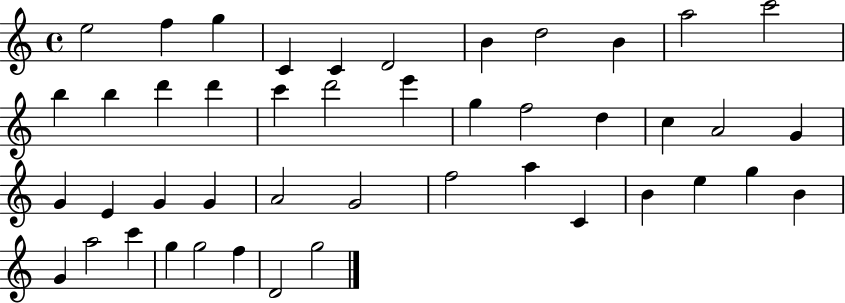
X:1
T:
M:C
L:1/8
K:C
e4 f2 g2 | C2 C2 D4 | B2 d4 B2 | a4 c'4 |
b2 b2 d'2 d'2 | c'2 d'4 e'2 | g2 f4 d2 | c2 A4 G2 |
G2 E2 G2 G2 | A4 G4 | f4 a2 C2 | B2 e2 g2 B2 |
G2 a4 c'2 | g2 g4 f2 | D4 g4 |]